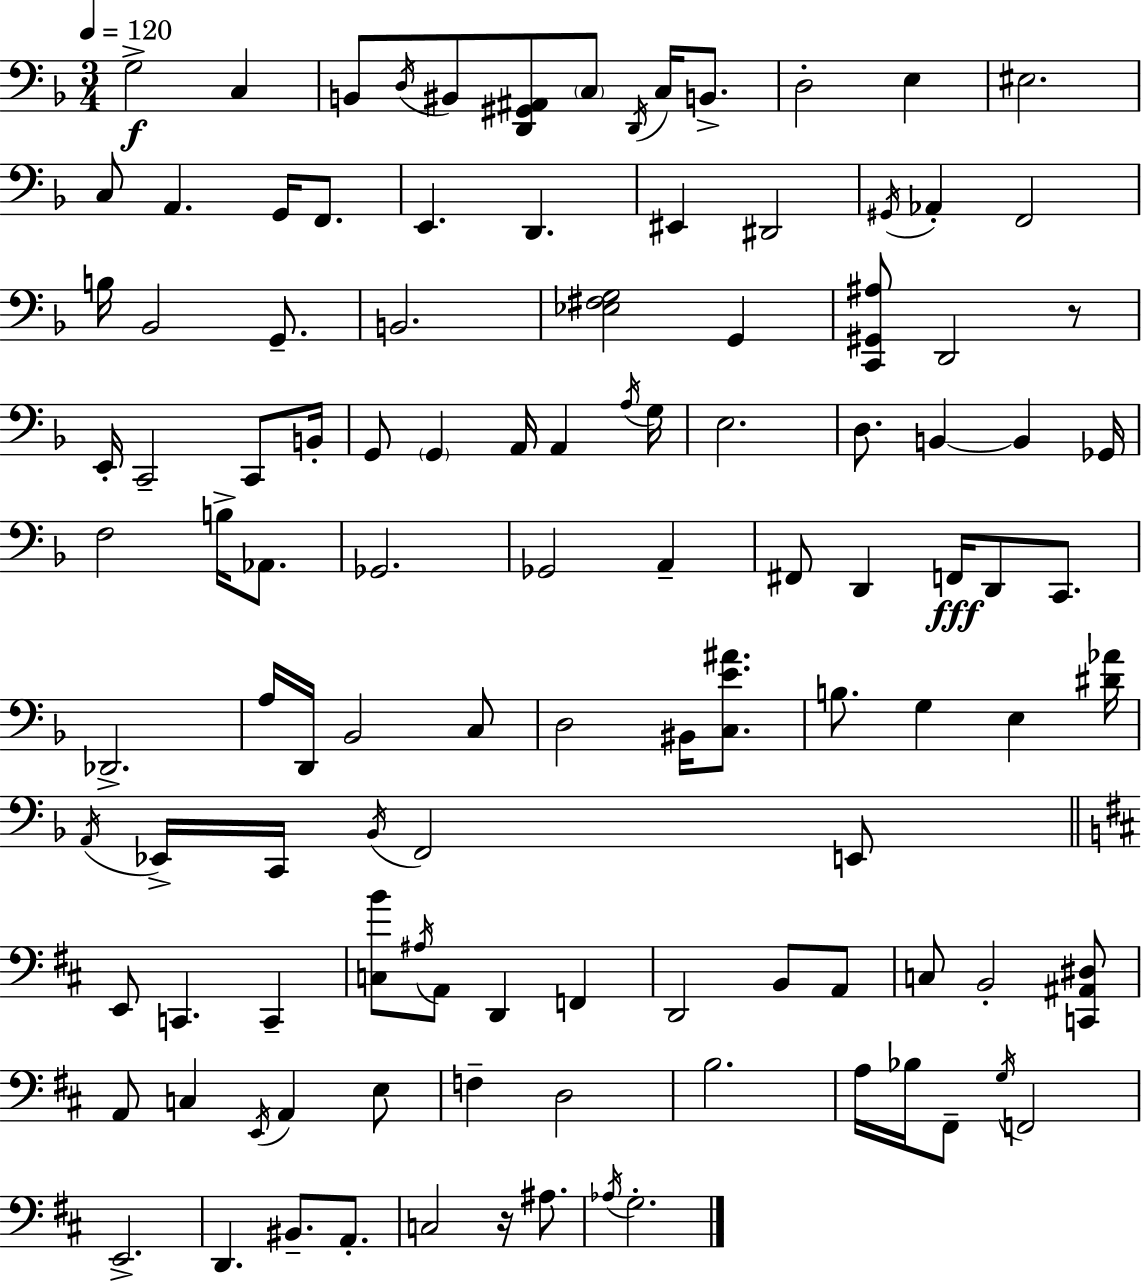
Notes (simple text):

G3/h C3/q B2/e {D3/s} B#2/e [D2,G#2,A#2]/e C3/e {D2/s} C3/s B2/e. D3/h E3/q E#3/h. C3/e A2/q. G2/s F2/e. E2/q. D2/q. E#2/q D#2/h {G#2/s} Ab2/q F2/h B3/s Bb2/h G2/e. B2/h. [Eb3,F#3,G3]/h G2/q [C2,G#2,A#3]/e D2/h R/e E2/s C2/h C2/e B2/s G2/e G2/q A2/s A2/q {A3/s} G3/s E3/h. D3/e. B2/q B2/q Gb2/s F3/h B3/s Ab2/e. Gb2/h. Gb2/h A2/q F#2/e D2/q F2/s D2/e C2/e. Db2/h. A3/s D2/s Bb2/h C3/e D3/h B#2/s [C3,E4,A#4]/e. B3/e. G3/q E3/q [D#4,Ab4]/s {A2/s} Eb2/s C2/s {Bb2/s} F2/h E2/e E2/e C2/q. C2/q [C3,B4]/e {A#3/s} A2/e D2/q F2/q D2/h B2/e A2/e C3/e B2/h [C2,A#2,D#3]/e A2/e C3/q {E2/s} A2/q E3/e F3/q D3/h B3/h. A3/s Bb3/s F#2/e {G3/s} F2/h E2/h. D2/q. B#2/e. A2/e. C3/h R/s A#3/e. {Ab3/s} G3/h.